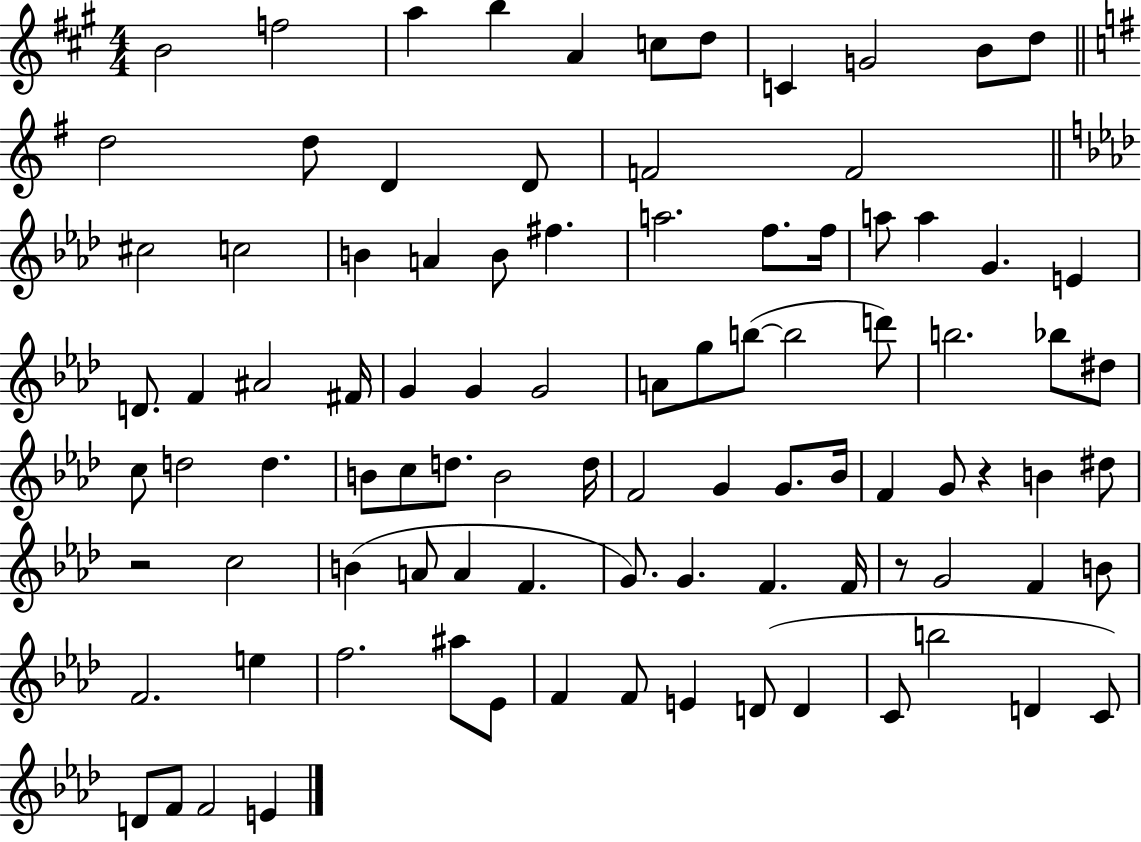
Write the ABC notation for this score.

X:1
T:
M:4/4
L:1/8
K:A
B4 =f4 | a2 b2 A2 =c d | =C2 =G4 B d ||
K:G
d4 d D2 D | =F4 =F4 ||
K:Fm
^c4 =c4 | =B2 =A2 =B ^f3 | =a6 f3/2 f/2 | =a =a2 G3 =E2 |
=D3/2 F2 ^A4 ^F/2 | G2 G2 G4 | =A g (=b- =b4 =d') | =b6 _b ^d |
c =d4 =d3 | =B c =d3/2 =B4 =d/2 | F4 G2 G3/2 B/2 | F2 G z2 =B2 ^d |
z4 c4 | (=B2 =A =A2 F3 | G3/2) G3 F3 F/2 | z G4 F2 =B |
F6 =e2 | f6 ^a E | F2 F =E2 (=D =D2 | C =b4 =D2 C) |
=D F F4 =E2 |]